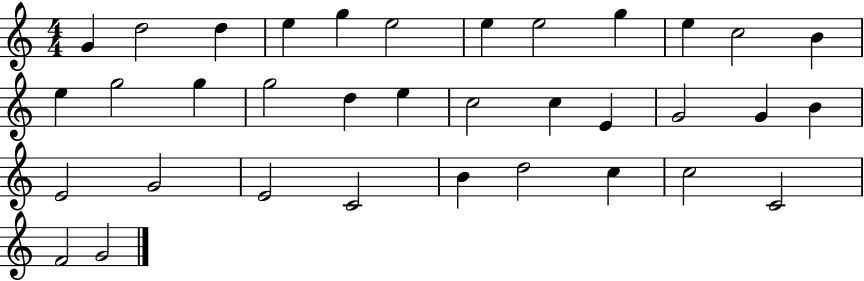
G4/q D5/h D5/q E5/q G5/q E5/h E5/q E5/h G5/q E5/q C5/h B4/q E5/q G5/h G5/q G5/h D5/q E5/q C5/h C5/q E4/q G4/h G4/q B4/q E4/h G4/h E4/h C4/h B4/q D5/h C5/q C5/h C4/h F4/h G4/h